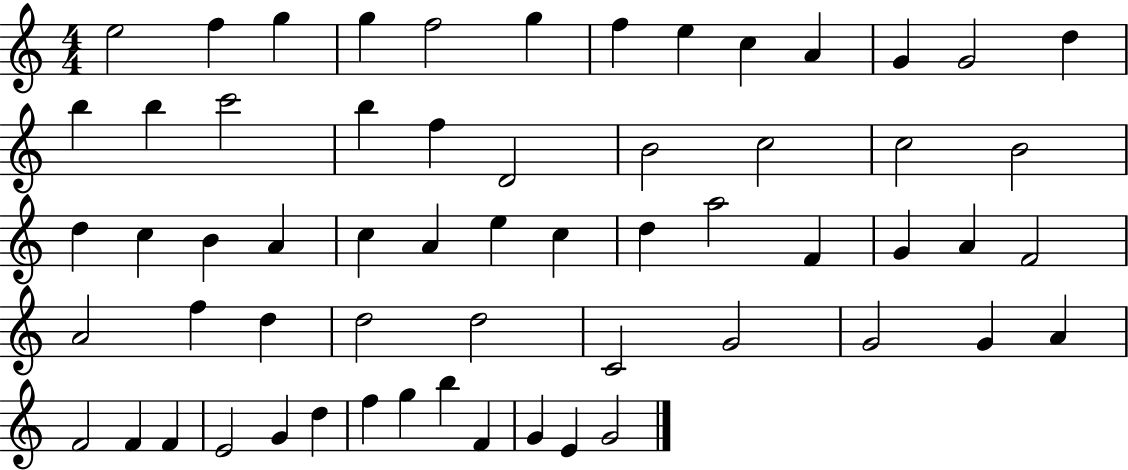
E5/h F5/q G5/q G5/q F5/h G5/q F5/q E5/q C5/q A4/q G4/q G4/h D5/q B5/q B5/q C6/h B5/q F5/q D4/h B4/h C5/h C5/h B4/h D5/q C5/q B4/q A4/q C5/q A4/q E5/q C5/q D5/q A5/h F4/q G4/q A4/q F4/h A4/h F5/q D5/q D5/h D5/h C4/h G4/h G4/h G4/q A4/q F4/h F4/q F4/q E4/h G4/q D5/q F5/q G5/q B5/q F4/q G4/q E4/q G4/h